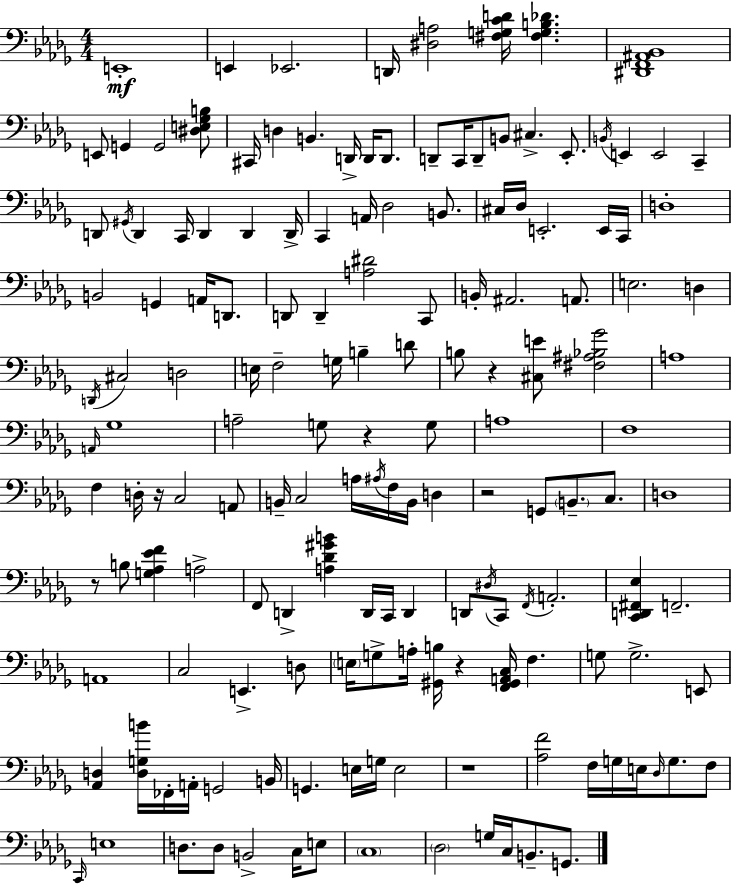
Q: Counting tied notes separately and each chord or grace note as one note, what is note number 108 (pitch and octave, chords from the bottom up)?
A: F2